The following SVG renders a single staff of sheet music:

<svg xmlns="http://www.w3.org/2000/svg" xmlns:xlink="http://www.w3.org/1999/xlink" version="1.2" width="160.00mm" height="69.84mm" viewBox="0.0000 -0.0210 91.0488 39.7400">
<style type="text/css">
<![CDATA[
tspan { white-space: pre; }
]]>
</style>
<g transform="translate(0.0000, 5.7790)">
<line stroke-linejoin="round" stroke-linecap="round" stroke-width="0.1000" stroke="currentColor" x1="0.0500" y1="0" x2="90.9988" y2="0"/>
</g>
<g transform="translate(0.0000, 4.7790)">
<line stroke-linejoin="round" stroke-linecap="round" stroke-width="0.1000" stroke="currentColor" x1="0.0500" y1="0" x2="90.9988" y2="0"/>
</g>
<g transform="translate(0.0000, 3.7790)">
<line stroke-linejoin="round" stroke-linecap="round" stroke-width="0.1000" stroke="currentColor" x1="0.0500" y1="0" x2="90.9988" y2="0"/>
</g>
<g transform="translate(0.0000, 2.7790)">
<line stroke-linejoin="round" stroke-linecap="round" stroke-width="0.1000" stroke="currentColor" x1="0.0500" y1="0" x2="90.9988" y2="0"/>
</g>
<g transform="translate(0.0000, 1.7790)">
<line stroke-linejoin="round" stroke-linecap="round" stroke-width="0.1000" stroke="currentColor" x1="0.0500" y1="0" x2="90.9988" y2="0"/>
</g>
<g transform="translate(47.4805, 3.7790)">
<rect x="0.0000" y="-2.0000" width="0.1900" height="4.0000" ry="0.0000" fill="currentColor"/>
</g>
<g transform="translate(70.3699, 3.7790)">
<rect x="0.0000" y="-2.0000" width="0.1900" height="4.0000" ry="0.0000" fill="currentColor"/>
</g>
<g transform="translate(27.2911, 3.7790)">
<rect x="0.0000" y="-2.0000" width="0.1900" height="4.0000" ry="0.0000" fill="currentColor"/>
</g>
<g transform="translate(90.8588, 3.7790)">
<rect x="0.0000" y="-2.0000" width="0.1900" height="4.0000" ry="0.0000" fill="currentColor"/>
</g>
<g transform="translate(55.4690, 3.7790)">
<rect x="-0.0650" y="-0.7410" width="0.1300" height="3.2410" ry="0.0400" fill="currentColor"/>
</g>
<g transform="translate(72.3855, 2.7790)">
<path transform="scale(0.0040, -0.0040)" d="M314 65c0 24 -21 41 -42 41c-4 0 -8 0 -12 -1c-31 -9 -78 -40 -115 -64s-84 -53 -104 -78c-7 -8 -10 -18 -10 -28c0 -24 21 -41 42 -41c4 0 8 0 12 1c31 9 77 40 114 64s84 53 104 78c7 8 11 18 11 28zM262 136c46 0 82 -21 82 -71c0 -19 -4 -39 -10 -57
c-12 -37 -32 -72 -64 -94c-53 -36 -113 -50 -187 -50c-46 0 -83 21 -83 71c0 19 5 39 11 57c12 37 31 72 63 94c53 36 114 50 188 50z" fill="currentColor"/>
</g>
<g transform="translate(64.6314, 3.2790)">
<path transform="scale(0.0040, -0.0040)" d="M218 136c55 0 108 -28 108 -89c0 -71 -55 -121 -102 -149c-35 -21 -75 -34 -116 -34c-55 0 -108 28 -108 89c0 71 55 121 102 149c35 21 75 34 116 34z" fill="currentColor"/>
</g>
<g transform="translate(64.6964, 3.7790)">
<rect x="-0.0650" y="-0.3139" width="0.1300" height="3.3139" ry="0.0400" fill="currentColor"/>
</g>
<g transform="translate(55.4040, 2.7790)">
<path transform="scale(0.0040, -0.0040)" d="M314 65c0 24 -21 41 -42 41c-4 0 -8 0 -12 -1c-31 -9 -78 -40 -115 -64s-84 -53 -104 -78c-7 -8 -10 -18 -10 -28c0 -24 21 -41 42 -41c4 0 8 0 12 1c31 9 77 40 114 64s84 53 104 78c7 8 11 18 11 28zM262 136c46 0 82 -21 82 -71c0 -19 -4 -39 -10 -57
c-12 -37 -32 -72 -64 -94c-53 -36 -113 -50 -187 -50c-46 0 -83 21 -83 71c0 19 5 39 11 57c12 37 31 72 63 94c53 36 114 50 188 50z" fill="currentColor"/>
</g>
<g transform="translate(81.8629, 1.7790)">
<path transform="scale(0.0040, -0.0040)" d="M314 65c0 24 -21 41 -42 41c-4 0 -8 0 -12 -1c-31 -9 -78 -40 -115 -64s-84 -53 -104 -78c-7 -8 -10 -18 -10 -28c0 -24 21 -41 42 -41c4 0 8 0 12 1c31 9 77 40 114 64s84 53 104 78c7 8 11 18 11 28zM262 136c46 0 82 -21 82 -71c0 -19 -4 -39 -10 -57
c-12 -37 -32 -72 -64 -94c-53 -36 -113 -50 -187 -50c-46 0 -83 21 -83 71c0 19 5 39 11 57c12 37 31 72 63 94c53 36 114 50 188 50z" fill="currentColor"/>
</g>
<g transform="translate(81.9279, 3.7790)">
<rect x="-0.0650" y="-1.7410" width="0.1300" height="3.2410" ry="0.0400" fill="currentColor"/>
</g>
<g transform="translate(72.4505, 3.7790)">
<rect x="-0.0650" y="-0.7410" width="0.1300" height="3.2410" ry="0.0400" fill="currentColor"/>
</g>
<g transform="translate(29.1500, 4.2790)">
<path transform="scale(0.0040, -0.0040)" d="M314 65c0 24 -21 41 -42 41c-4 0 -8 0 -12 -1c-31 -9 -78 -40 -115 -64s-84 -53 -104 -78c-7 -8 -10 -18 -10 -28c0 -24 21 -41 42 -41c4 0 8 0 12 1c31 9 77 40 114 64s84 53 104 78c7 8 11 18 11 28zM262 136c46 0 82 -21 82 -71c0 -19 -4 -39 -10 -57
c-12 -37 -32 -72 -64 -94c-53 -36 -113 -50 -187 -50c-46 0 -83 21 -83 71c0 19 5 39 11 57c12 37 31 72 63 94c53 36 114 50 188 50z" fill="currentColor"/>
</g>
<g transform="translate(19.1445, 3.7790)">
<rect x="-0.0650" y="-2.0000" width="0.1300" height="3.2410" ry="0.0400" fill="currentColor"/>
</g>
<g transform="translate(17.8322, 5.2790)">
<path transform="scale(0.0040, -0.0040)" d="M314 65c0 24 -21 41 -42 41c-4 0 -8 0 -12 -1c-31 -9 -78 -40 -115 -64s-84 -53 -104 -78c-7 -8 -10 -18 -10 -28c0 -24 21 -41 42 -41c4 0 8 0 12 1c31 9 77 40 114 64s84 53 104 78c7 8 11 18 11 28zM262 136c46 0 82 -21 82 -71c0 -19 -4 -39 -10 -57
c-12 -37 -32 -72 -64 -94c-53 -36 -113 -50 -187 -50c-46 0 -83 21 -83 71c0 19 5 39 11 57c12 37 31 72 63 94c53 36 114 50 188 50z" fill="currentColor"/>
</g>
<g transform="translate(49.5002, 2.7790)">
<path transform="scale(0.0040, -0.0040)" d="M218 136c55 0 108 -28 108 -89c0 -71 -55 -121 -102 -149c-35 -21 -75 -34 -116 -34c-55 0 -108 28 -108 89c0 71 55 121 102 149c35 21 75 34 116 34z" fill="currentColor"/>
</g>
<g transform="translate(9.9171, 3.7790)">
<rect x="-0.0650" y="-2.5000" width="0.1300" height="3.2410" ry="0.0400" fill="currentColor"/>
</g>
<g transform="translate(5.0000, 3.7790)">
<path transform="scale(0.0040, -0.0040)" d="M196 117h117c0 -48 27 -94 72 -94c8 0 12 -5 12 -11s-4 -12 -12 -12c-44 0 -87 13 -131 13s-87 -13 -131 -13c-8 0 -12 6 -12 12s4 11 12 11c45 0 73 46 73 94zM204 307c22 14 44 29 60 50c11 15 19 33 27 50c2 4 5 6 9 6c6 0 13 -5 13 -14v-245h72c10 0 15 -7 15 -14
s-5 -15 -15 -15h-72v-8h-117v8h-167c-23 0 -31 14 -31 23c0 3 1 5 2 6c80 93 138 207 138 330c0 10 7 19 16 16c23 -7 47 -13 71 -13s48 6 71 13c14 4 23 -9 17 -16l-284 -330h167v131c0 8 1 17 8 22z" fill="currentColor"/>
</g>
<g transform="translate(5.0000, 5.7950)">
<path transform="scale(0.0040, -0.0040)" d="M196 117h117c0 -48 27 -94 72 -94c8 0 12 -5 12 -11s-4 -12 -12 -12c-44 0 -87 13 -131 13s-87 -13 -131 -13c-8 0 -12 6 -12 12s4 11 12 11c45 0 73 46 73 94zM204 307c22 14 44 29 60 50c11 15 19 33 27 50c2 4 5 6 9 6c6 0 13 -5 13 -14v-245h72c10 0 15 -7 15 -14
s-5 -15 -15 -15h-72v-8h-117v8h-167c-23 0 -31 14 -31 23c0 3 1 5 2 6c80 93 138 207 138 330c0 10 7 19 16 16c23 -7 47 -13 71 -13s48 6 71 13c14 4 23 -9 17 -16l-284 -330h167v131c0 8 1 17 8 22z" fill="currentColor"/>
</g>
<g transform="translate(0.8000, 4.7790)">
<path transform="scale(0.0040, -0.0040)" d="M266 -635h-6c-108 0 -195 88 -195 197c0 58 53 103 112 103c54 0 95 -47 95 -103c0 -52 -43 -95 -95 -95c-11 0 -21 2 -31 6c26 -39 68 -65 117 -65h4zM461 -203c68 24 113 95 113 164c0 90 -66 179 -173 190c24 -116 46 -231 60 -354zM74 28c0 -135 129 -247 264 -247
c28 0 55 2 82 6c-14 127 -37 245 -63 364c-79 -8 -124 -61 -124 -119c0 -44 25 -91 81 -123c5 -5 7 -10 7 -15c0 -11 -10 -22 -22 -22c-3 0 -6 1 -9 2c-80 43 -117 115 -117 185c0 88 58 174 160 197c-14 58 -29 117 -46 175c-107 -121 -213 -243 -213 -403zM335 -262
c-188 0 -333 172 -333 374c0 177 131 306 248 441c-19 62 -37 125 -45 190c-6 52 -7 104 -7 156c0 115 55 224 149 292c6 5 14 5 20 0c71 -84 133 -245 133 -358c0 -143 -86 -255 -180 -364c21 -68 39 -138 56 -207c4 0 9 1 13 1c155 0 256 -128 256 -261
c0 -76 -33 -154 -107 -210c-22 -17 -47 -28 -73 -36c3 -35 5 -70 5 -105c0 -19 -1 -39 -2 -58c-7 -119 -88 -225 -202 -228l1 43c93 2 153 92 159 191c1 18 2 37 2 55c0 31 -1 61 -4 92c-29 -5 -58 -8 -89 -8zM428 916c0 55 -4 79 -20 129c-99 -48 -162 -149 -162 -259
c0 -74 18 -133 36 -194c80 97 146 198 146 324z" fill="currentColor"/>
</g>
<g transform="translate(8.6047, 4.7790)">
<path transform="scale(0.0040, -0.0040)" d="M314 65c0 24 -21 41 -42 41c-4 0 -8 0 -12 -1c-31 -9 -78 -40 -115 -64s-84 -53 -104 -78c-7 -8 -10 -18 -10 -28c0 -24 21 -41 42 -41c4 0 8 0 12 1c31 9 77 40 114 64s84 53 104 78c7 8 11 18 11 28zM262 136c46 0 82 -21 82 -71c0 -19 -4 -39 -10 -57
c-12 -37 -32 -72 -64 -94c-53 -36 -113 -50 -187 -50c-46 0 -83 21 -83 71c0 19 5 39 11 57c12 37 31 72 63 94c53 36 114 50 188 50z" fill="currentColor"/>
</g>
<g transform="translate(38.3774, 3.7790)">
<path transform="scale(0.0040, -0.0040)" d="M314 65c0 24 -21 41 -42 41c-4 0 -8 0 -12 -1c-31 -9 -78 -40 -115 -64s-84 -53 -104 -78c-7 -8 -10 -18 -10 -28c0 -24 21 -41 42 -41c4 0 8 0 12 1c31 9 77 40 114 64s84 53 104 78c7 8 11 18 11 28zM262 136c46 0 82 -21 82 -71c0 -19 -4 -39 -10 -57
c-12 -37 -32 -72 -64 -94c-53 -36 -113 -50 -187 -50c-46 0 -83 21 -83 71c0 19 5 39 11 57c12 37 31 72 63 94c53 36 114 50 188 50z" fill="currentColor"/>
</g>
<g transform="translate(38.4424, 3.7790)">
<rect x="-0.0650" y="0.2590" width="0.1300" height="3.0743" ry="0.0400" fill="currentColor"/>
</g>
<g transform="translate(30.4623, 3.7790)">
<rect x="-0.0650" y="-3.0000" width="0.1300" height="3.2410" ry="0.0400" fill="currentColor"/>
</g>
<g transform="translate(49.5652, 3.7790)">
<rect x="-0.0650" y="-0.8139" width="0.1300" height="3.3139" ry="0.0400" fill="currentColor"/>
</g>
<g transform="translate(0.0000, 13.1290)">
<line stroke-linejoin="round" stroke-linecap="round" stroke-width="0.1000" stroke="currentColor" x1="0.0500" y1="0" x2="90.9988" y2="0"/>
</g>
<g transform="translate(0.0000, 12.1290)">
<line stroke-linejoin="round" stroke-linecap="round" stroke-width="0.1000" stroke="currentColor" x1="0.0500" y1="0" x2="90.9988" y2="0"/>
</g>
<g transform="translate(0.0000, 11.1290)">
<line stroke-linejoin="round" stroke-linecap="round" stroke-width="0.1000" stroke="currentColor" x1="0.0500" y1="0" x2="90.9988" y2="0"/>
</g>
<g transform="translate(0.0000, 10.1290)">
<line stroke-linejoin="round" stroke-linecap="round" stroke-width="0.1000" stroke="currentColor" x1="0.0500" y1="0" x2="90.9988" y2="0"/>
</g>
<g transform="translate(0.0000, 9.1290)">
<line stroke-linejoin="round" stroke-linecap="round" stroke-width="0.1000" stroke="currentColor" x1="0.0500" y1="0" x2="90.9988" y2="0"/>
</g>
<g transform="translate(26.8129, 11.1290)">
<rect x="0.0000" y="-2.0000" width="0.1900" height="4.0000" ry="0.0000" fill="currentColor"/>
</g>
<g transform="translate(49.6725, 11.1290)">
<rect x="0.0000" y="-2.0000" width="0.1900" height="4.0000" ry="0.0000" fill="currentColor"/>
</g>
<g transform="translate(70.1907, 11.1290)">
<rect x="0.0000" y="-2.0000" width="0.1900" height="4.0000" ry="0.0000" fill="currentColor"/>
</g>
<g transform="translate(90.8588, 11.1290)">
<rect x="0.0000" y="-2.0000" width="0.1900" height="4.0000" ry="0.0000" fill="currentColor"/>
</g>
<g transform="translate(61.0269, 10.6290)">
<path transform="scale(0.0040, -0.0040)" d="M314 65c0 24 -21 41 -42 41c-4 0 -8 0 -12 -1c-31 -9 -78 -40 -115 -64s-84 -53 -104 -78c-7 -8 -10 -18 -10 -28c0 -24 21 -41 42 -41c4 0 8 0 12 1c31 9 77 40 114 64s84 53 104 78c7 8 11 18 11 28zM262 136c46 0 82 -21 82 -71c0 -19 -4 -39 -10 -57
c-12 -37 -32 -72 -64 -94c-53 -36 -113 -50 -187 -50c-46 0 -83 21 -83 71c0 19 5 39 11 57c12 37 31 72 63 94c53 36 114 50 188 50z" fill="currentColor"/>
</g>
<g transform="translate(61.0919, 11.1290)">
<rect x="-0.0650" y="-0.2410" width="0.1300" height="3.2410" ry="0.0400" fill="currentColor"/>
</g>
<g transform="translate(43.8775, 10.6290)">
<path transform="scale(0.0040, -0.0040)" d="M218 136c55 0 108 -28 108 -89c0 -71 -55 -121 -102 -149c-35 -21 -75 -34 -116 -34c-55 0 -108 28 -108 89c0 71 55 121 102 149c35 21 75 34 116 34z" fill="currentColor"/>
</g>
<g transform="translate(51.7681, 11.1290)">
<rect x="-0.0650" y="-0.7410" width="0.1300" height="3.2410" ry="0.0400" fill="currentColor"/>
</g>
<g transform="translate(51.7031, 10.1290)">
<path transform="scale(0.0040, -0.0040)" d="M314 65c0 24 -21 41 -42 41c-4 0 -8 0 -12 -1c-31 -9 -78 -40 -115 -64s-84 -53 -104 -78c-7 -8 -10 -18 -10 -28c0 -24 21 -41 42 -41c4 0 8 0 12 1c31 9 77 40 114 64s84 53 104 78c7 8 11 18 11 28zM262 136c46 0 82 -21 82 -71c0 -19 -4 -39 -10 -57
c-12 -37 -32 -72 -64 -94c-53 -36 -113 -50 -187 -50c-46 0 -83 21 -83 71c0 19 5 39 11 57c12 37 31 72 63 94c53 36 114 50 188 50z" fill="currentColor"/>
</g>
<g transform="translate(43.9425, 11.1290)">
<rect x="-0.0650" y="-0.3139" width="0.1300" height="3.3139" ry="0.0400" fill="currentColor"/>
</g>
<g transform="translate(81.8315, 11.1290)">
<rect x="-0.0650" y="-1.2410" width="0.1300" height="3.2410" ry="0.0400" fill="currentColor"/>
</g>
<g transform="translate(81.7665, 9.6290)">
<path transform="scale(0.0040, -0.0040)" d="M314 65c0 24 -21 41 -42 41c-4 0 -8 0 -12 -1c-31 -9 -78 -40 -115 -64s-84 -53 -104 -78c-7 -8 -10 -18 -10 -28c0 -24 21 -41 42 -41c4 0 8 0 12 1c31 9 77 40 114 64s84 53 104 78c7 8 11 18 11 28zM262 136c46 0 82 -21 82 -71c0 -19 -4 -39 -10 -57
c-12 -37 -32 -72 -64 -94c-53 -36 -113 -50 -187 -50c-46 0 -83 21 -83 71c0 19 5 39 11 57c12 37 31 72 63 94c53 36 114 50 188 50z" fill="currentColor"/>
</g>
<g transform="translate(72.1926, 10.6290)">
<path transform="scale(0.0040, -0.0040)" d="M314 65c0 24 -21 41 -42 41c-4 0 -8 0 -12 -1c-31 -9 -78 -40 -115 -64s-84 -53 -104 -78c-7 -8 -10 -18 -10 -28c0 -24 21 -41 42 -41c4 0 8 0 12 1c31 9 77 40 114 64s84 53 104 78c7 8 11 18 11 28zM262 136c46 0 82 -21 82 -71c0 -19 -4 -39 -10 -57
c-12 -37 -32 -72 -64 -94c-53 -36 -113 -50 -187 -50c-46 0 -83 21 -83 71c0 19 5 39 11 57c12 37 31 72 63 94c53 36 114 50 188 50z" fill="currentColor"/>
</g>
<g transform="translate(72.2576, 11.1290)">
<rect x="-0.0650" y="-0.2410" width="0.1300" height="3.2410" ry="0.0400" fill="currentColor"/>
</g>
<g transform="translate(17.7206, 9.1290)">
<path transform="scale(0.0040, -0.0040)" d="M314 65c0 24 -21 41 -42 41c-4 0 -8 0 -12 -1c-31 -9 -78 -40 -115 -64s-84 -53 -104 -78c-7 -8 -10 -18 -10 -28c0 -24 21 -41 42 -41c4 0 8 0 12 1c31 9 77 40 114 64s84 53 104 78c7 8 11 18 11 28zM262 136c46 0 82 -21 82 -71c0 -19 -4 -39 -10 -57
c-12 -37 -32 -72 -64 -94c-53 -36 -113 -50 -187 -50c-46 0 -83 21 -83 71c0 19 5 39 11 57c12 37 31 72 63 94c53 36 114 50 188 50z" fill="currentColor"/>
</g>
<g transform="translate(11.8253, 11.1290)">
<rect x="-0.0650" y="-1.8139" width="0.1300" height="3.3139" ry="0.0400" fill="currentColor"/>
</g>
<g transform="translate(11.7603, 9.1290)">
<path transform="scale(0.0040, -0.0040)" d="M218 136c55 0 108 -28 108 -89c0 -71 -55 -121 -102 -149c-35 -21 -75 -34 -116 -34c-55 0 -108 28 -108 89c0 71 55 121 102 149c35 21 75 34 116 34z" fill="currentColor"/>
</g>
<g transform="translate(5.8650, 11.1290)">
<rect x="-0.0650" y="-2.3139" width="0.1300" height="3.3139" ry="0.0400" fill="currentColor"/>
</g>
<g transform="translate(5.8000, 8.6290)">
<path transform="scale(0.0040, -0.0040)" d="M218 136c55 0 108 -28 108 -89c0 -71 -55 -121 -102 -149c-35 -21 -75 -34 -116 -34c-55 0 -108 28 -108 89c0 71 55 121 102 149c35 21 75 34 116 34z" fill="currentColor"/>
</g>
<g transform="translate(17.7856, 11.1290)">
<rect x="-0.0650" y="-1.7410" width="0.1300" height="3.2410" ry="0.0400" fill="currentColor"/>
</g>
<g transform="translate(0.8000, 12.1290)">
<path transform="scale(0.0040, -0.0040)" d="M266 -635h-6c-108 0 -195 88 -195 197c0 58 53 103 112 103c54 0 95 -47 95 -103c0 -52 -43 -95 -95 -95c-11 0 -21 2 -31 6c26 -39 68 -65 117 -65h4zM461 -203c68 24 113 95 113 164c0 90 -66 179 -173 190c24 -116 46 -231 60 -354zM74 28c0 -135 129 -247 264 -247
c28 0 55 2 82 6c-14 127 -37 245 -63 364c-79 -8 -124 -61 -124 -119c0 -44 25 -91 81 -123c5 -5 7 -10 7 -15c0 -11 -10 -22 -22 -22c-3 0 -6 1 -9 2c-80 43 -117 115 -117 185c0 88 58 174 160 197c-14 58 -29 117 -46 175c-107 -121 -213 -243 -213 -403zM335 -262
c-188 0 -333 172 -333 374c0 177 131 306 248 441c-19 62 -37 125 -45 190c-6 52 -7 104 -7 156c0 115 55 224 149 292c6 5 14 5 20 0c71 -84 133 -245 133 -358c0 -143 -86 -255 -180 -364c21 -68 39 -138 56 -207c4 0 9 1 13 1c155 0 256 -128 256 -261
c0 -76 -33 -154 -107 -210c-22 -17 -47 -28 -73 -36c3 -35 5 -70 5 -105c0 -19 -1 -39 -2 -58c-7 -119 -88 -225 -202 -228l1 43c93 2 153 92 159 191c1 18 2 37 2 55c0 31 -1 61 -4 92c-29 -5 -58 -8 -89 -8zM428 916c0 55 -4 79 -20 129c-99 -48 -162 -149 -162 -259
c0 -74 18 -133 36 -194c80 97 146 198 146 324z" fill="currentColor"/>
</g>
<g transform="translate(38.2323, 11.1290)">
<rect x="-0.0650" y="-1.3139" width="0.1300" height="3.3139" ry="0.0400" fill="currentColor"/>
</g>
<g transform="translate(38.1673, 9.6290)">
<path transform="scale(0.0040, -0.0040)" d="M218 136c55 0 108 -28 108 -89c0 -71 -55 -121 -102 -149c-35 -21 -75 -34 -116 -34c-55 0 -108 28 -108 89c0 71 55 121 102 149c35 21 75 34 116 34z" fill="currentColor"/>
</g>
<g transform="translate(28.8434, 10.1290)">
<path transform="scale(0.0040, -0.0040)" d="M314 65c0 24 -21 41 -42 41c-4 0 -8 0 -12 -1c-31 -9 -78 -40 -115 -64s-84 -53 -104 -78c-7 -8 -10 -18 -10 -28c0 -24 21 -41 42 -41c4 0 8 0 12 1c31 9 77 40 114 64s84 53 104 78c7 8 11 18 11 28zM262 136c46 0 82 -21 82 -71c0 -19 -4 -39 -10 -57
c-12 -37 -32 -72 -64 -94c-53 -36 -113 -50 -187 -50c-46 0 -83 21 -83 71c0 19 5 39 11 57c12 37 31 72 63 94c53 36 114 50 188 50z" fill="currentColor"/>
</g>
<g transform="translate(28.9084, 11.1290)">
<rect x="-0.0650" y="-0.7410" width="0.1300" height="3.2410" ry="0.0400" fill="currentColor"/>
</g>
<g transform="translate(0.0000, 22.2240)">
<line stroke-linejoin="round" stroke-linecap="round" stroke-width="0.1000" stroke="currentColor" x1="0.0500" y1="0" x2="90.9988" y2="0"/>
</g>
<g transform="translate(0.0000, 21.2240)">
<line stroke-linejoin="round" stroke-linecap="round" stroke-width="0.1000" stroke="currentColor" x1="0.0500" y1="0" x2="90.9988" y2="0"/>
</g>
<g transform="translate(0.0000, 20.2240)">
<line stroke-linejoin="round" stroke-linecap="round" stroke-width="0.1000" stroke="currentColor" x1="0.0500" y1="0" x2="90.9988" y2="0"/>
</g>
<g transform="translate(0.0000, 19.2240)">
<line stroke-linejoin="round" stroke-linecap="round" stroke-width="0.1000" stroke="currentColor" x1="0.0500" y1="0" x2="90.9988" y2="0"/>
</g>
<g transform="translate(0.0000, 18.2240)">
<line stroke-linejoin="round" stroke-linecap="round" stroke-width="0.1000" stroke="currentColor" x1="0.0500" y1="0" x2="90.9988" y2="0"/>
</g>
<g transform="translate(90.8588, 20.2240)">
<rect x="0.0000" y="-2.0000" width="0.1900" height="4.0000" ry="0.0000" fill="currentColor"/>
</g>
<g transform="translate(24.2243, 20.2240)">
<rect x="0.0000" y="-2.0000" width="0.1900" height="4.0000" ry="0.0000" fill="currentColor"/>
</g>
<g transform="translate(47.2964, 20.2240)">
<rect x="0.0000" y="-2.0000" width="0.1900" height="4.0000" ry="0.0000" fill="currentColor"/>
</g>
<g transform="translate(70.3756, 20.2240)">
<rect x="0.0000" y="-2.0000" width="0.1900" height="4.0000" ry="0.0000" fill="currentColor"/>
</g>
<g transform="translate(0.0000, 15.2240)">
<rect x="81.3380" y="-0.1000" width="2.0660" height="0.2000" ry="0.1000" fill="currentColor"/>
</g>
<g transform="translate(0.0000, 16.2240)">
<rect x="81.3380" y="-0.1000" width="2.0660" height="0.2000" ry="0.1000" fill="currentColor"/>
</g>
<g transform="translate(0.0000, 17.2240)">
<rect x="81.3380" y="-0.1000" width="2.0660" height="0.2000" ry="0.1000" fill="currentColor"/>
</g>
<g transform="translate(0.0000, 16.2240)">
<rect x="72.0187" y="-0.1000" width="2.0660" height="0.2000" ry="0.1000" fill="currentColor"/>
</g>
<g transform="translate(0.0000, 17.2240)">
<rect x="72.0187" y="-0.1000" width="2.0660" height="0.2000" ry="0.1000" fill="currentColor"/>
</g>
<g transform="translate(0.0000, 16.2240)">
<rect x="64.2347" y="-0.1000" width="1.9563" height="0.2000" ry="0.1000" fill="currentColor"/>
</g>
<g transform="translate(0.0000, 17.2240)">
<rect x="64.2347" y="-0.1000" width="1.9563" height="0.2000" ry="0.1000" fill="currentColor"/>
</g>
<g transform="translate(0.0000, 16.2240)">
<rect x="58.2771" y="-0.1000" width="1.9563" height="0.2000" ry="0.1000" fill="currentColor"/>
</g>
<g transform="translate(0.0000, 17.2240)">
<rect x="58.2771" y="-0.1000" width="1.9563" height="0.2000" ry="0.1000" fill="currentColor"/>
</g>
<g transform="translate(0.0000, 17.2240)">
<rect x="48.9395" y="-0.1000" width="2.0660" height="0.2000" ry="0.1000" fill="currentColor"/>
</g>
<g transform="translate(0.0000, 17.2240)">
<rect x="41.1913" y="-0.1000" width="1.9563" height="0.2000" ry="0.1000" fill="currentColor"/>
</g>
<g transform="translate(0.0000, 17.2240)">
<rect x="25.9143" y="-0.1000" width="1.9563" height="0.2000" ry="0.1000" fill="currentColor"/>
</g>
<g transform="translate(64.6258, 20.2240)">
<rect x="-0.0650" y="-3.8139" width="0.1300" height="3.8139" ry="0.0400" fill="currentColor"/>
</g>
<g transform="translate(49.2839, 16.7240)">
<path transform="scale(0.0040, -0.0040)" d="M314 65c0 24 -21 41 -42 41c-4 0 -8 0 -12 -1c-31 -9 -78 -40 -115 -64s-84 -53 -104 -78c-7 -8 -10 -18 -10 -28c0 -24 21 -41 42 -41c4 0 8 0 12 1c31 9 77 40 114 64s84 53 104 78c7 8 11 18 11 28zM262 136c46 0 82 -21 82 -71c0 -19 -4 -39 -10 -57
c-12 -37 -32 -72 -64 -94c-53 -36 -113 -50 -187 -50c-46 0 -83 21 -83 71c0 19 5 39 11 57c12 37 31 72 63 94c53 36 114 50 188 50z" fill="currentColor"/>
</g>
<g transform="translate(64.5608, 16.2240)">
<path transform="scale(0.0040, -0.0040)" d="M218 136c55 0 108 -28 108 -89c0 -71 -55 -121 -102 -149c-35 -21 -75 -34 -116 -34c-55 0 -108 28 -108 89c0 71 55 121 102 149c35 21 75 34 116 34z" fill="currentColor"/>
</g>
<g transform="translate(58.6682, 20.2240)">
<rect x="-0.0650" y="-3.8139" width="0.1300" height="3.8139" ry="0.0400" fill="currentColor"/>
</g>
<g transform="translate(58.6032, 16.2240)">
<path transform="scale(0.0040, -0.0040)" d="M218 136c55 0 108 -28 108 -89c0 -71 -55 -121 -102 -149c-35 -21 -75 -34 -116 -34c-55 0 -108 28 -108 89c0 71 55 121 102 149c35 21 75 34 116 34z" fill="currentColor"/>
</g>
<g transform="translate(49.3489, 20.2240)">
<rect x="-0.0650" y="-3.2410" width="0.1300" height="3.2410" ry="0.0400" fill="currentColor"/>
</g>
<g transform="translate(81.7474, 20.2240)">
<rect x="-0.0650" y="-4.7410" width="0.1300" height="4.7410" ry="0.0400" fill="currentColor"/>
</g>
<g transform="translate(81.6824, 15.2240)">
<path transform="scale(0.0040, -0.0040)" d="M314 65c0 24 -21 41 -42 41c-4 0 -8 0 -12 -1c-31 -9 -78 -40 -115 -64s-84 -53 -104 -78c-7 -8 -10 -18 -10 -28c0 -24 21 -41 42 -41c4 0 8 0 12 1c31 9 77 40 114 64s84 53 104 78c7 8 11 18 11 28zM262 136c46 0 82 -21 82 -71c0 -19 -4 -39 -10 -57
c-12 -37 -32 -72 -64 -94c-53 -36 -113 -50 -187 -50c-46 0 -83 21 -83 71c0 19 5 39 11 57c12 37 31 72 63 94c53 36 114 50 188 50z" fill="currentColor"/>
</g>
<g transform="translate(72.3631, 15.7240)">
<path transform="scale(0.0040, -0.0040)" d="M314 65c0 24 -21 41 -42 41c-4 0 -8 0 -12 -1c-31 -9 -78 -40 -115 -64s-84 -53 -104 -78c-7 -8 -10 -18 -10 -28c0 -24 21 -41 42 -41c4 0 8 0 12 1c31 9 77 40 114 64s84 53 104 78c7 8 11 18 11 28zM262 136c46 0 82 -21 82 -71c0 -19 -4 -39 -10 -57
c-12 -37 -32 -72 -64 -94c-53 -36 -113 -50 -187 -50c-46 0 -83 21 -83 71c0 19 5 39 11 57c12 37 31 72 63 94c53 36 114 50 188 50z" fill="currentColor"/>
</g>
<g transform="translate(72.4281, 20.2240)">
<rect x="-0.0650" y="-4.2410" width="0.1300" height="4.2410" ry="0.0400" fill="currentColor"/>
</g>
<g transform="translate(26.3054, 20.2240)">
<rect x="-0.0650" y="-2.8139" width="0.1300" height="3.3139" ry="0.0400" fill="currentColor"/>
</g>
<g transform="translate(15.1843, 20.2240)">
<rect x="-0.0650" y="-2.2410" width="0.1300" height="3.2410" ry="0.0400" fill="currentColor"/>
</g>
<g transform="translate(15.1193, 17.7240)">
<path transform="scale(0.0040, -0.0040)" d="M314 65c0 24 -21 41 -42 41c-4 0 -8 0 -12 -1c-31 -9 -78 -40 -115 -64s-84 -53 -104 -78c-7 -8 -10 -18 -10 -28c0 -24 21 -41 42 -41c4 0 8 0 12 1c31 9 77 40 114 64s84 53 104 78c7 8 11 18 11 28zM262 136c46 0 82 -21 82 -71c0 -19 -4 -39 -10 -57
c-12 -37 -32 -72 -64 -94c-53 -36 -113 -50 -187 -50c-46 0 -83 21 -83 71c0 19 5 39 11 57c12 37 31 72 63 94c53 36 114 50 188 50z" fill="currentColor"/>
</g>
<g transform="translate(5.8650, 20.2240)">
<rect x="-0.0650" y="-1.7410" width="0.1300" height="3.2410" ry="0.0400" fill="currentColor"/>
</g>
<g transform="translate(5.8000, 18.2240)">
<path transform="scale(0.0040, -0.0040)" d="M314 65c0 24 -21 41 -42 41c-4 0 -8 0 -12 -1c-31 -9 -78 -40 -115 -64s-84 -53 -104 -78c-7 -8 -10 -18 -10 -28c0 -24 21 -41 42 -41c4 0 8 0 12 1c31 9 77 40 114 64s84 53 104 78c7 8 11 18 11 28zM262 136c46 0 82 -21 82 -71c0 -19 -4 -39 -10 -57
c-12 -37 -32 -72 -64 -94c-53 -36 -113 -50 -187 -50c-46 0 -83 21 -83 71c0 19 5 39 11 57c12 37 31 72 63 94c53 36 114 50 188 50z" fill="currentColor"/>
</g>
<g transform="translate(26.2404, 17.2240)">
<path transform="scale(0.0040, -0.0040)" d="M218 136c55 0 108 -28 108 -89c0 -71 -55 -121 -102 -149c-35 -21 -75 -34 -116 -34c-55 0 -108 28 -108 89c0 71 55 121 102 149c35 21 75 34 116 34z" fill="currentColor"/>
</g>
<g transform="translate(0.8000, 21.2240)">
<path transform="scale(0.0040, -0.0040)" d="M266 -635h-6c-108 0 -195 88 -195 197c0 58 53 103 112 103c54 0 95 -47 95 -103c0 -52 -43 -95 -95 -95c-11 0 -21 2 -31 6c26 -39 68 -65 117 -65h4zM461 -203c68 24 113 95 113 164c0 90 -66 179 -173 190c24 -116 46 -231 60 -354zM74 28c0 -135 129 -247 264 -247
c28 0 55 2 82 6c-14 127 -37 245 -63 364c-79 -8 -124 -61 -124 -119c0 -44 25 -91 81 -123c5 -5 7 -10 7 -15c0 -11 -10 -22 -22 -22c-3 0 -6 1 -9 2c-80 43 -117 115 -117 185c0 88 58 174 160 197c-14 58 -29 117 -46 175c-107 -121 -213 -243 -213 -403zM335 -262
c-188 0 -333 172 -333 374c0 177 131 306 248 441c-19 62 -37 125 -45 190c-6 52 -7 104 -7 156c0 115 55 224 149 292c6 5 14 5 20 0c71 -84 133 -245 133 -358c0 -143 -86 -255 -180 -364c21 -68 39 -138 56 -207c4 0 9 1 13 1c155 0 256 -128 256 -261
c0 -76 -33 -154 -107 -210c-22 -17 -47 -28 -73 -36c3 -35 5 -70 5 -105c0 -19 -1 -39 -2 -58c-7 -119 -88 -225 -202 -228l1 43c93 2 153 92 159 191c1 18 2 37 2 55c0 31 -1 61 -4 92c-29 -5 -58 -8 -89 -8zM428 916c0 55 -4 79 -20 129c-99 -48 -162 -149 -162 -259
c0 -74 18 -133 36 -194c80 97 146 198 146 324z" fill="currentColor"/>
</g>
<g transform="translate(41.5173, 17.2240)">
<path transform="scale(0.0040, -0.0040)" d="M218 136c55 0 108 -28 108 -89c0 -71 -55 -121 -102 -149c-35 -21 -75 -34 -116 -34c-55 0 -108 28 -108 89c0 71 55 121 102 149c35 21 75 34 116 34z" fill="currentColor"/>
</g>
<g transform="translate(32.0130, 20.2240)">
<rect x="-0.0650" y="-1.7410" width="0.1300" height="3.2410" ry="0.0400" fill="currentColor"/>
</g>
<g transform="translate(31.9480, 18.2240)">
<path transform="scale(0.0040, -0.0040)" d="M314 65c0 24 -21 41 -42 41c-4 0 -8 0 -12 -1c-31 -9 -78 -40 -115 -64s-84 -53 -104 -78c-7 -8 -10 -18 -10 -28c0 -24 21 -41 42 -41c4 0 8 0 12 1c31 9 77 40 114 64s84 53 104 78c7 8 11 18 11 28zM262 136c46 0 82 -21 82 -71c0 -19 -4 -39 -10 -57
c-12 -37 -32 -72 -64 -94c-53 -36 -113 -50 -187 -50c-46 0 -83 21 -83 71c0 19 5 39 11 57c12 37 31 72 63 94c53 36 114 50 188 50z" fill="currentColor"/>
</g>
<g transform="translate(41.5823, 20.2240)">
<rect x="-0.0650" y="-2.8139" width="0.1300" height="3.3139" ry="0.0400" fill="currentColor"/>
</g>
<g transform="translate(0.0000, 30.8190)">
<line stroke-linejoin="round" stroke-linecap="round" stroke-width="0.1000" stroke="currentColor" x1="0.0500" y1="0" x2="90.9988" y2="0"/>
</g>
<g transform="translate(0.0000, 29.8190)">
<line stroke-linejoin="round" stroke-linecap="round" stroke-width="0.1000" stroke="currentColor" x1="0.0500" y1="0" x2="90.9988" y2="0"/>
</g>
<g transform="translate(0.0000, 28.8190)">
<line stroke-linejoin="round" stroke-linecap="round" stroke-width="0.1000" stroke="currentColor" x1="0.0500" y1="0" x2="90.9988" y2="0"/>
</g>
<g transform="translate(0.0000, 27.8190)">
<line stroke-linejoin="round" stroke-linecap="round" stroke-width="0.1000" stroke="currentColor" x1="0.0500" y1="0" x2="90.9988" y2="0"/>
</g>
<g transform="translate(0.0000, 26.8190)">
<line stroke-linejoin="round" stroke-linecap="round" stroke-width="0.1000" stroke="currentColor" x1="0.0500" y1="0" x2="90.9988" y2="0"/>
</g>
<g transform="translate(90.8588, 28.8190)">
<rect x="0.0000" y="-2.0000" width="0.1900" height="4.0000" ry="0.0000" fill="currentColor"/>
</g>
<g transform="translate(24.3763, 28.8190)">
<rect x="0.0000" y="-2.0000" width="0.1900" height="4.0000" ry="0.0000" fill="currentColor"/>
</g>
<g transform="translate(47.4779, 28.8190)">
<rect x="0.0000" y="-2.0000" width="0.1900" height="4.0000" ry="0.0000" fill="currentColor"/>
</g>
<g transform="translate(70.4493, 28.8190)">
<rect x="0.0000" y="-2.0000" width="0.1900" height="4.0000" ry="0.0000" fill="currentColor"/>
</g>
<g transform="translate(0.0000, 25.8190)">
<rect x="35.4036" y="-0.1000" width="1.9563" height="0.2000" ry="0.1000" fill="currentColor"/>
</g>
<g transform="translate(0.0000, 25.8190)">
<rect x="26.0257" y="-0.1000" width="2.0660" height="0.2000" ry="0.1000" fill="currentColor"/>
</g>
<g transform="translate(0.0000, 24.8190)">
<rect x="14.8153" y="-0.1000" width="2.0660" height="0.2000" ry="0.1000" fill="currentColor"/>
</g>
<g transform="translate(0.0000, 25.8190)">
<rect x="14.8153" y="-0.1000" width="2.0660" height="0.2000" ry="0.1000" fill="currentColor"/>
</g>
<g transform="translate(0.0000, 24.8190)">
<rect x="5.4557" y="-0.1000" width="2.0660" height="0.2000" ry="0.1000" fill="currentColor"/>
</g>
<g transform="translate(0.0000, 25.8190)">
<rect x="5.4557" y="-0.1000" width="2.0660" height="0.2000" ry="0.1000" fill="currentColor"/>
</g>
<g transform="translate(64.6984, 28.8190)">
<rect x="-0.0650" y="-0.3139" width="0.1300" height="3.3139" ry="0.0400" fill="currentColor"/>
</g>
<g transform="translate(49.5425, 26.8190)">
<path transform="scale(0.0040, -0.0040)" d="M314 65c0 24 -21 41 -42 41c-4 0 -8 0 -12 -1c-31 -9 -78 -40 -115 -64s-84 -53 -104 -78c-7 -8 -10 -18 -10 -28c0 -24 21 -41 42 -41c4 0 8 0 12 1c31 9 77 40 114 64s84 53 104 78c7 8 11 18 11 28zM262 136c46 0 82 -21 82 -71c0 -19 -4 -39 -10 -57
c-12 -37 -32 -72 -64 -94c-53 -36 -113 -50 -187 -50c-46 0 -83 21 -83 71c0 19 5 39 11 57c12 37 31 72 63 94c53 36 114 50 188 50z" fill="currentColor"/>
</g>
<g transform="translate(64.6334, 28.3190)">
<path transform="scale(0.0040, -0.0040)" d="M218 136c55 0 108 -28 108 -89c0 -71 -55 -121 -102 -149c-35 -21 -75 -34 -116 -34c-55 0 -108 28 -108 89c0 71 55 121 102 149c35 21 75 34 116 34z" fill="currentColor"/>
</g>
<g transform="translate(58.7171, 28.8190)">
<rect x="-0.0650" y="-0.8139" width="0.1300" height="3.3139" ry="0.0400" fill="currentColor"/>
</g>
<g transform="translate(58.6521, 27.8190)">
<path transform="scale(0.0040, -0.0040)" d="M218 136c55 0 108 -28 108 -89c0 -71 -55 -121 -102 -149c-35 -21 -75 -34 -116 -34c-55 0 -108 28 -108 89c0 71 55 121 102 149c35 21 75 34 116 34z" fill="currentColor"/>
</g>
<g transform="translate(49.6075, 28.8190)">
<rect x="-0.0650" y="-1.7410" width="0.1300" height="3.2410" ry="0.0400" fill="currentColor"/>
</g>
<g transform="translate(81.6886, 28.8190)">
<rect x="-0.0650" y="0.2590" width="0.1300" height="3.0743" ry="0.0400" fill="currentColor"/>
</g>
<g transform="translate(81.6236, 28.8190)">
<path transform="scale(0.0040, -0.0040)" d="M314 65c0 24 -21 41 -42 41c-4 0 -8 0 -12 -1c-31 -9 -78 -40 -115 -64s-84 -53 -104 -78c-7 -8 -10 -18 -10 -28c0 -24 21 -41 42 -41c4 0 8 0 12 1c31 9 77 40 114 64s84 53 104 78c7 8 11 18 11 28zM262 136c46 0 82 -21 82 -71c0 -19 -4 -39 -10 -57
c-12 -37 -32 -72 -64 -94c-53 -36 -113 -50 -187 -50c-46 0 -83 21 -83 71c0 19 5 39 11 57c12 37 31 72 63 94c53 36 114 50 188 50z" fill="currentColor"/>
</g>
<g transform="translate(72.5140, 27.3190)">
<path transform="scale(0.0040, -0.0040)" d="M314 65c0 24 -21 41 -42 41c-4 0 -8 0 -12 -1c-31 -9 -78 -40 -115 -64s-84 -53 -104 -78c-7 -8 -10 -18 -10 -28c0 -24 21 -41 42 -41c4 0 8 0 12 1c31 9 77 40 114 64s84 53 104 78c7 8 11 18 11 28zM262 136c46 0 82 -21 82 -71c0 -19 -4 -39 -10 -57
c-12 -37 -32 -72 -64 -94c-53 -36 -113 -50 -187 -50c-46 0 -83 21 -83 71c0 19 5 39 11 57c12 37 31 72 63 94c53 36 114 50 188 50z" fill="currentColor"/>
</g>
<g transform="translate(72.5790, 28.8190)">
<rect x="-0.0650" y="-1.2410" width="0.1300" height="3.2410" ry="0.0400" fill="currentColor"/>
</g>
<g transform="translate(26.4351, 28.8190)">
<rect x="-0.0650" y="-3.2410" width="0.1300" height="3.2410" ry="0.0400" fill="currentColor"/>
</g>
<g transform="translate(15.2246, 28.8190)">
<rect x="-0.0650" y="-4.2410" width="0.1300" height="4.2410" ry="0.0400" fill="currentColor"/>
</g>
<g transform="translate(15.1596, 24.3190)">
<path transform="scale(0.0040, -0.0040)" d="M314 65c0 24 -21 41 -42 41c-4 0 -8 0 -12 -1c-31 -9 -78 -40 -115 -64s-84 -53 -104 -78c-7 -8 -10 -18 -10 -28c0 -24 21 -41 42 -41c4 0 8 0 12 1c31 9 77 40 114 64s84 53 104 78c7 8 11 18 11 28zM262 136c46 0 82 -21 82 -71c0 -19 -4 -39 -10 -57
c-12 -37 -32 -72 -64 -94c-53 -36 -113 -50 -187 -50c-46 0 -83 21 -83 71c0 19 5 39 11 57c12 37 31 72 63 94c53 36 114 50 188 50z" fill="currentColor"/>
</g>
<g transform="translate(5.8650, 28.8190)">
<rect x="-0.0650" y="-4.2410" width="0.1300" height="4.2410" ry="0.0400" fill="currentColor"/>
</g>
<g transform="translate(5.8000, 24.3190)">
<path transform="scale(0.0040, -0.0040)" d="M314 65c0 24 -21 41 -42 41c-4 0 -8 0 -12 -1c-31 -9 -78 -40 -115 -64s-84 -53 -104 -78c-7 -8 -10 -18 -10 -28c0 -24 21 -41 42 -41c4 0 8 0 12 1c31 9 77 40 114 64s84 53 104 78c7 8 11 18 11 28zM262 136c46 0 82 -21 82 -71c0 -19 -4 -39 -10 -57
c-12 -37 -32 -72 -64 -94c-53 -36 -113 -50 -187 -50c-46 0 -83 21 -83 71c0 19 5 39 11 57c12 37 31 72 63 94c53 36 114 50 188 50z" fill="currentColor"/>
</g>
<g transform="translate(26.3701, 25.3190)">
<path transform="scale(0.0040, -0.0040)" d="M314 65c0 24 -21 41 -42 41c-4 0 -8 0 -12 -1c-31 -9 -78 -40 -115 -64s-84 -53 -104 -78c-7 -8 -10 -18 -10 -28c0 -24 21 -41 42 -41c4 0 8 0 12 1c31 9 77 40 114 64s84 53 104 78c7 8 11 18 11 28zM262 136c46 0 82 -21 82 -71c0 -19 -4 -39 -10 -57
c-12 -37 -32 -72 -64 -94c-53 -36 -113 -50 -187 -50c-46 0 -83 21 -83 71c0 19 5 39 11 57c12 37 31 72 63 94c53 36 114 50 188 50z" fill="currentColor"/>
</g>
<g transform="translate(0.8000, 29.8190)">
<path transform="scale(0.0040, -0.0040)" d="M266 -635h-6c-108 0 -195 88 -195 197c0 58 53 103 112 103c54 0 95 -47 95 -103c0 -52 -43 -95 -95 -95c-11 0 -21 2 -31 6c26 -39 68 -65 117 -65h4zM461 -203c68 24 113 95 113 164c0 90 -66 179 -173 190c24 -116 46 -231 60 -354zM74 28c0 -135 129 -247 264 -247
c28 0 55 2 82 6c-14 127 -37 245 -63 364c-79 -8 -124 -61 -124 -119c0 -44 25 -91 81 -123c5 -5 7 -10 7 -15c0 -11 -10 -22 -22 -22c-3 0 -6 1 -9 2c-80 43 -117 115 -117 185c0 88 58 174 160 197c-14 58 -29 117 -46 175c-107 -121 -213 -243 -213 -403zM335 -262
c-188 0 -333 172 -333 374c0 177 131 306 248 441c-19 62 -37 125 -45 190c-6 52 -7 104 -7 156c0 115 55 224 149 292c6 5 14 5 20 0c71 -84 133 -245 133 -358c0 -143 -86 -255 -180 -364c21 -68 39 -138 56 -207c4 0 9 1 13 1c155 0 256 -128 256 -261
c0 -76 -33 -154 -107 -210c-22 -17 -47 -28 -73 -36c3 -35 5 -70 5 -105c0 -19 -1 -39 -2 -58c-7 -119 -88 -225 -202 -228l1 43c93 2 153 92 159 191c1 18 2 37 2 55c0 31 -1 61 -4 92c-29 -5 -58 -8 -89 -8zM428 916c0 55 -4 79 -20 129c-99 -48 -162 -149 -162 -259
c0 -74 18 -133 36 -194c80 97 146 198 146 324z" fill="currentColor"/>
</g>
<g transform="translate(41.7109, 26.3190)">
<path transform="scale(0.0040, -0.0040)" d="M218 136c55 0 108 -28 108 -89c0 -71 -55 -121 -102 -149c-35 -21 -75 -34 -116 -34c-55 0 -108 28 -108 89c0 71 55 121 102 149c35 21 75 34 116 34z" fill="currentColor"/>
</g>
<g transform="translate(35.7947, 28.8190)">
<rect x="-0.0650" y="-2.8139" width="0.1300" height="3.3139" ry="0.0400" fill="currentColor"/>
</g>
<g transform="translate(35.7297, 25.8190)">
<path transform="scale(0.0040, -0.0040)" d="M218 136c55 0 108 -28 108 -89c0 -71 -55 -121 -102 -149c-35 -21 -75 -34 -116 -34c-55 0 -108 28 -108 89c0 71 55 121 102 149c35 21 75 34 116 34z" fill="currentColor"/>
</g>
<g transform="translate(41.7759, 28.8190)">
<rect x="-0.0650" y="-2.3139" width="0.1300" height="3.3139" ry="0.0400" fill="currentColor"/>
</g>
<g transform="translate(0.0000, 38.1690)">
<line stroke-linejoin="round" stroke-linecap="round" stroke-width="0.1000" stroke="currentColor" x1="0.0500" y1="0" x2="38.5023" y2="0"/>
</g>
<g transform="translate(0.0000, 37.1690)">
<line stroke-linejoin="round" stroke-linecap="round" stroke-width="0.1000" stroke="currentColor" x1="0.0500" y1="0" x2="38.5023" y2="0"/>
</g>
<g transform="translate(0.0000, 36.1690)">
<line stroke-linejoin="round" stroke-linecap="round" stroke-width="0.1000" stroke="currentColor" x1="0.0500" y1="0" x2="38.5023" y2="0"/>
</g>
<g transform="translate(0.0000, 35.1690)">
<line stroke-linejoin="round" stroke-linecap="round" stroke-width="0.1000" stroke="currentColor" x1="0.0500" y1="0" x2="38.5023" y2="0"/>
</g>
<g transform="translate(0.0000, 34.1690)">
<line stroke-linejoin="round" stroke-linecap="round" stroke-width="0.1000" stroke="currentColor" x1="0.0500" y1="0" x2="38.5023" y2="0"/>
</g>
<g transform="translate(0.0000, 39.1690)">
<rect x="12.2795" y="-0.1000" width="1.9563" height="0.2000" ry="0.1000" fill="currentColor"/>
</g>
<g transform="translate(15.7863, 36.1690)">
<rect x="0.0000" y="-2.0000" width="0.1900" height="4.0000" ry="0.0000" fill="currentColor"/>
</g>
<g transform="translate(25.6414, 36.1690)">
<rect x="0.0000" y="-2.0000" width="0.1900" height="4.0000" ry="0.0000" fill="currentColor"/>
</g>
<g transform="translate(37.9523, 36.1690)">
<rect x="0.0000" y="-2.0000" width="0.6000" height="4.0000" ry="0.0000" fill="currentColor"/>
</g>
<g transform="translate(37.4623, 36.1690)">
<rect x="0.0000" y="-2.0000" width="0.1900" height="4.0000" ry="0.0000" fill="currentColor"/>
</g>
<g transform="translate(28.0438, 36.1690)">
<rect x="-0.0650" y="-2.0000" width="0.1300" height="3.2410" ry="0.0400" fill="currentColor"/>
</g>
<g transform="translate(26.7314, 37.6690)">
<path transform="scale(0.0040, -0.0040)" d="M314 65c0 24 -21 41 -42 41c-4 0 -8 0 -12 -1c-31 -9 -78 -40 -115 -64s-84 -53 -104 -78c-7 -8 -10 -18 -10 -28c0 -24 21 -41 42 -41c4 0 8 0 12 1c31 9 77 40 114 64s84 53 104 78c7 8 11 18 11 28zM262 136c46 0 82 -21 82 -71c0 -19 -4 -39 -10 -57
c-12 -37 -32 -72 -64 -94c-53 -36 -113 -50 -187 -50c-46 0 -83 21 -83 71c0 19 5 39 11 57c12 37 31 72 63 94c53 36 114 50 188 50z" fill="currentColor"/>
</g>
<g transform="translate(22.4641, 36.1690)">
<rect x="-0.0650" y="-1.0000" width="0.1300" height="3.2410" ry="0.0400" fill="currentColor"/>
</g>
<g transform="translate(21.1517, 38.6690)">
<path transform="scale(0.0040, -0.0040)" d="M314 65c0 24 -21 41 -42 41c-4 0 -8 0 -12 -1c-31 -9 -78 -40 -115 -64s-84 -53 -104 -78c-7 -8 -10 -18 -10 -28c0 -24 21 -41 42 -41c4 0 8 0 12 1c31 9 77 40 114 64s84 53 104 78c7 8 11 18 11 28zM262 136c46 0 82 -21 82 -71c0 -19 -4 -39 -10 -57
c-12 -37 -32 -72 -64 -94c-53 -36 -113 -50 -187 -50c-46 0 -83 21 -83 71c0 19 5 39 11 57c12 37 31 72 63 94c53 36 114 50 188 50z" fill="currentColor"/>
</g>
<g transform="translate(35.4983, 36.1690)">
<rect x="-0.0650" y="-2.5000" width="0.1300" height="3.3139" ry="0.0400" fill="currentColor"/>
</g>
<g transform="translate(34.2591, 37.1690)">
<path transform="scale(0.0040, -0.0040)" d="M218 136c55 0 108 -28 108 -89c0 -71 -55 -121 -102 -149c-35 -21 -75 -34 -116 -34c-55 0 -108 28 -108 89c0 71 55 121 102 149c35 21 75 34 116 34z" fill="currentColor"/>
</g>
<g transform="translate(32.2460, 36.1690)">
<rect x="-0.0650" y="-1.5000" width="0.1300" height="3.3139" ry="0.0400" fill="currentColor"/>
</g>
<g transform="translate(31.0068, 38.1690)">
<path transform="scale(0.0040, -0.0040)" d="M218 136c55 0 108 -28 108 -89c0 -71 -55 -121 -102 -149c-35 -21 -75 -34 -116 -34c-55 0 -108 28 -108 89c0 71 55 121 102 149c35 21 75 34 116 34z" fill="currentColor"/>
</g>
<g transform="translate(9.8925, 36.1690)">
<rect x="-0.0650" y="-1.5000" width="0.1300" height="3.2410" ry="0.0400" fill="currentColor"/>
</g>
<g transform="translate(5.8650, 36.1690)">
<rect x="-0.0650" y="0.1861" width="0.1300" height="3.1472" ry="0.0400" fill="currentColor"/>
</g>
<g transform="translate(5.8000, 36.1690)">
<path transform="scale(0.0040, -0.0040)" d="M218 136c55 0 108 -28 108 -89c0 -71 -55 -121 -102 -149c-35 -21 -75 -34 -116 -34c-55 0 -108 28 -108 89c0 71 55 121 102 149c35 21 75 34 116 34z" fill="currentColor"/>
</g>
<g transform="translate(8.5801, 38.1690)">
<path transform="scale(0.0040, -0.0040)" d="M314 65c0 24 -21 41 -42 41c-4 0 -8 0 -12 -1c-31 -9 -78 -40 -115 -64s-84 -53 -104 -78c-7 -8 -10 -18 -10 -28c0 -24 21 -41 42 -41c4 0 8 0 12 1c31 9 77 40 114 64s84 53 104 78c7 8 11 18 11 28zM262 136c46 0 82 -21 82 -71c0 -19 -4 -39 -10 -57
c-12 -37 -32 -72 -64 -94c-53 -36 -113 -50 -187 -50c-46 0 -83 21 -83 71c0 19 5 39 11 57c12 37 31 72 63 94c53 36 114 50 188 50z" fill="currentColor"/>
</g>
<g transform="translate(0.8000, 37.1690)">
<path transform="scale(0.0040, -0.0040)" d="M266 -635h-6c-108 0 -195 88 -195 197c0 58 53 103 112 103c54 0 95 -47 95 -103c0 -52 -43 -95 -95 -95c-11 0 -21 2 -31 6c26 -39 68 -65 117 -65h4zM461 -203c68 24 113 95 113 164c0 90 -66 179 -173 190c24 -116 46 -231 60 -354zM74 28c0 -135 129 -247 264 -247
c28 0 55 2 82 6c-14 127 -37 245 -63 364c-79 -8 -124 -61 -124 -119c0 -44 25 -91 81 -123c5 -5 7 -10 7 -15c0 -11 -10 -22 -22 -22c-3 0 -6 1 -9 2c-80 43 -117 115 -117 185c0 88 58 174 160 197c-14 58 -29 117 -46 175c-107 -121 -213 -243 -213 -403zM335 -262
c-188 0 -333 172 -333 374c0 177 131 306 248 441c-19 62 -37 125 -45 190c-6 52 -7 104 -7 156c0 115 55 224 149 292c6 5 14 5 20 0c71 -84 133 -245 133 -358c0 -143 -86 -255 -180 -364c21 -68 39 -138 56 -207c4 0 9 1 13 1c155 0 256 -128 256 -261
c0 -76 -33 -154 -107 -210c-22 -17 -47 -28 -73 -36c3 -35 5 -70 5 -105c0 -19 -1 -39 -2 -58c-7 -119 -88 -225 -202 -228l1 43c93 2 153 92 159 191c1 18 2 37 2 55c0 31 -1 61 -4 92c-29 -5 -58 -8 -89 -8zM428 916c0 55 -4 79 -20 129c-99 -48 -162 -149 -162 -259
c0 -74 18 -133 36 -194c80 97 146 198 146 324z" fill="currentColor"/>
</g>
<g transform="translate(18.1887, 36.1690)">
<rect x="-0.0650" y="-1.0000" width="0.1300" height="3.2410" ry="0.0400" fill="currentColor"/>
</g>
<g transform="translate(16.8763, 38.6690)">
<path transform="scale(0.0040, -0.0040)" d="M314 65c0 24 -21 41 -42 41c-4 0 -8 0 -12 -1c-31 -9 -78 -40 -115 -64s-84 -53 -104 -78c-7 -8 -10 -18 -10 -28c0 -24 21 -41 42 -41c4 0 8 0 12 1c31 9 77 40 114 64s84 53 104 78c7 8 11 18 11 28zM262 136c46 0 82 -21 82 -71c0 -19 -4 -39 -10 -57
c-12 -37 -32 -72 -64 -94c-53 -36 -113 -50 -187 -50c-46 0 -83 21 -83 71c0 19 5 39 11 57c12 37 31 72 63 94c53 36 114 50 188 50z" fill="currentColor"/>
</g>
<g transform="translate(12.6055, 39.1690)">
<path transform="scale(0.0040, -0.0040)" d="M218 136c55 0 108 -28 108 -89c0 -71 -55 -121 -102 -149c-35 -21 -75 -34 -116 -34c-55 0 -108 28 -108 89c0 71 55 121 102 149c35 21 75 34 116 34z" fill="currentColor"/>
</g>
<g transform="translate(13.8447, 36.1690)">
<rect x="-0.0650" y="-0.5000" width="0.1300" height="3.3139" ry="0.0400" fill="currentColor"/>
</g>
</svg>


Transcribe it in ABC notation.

X:1
T:
M:4/4
L:1/8
K:C
G4 F4 | A4 B4 | d2 d4 c2 | d4 f4 |
g2 f2 f4 | d4 e2 c2 | d4 c4 | c4 e4 |
f4 g4 | a2 f4 a2 | b4 c'2 c'2 | d'4 e'4 |
d'4 d'4 | b4 a2 g2 | f4 d2 c2 | e4 B4 |
B2 E4 C2 | D4 D4 | F4 E2 G2 |]